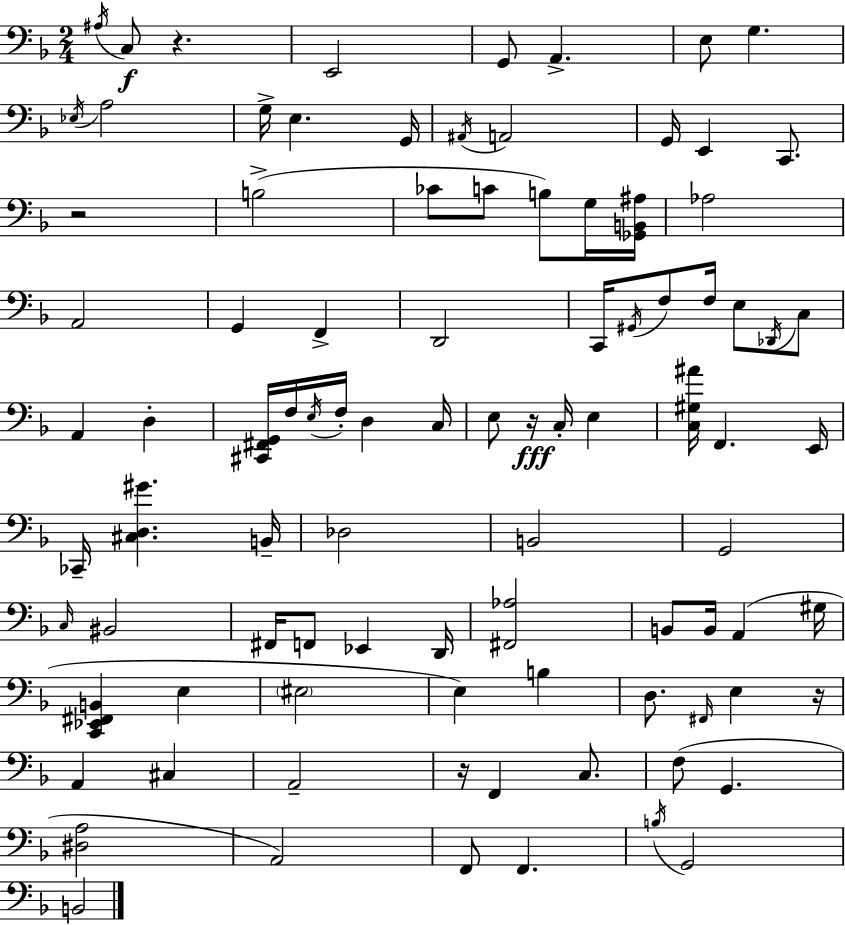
{
  \clef bass
  \numericTimeSignature
  \time 2/4
  \key d \minor
  \acciaccatura { ais16 }\f c8 r4. | e,2 | g,8 a,4.-> | e8 g4. | \break \acciaccatura { ees16 } a2 | g16-> e4. g,16 | \acciaccatura { ais,16 } a,2 | g,16 e,4 c,8. | \break r2 | b2->( | ces'8 c'8 b8) g16 <ges, b, ais>16 | aes2 | \break a,2 | g,4 f,4-> | d,2 | c,16 \acciaccatura { gis,16 } f8 f16 e8 \acciaccatura { des,16 } c8 | \break a,4 d4-. | <cis, fis, g,>16 f16 \acciaccatura { e16 } f16-. d4 c16 | e8 r16\fff c16-. e4 | <c gis ais'>16 f,4. e,16 | \break ces,16-- <cis d gis'>4. b,16-- | des2 | b,2 | g,2 | \break \grace { c16 } bis,2 | fis,16 f,8 ees,4 d,16 | <fis, aes>2 | b,8 b,16 a,4( gis16 | \break <c, ees, fis, b,>4 e4 | \parenthesize eis2 | e4) b4 | d8. \grace { fis,16 } e4 r16 | \break a,4 cis4 | a,2-- | r16 f,4 c8. | f8( g,4. | \break <dis a>2 | a,2) | f,8 f,4. | \acciaccatura { b16 } g,2 | \break b,2 | \bar "|."
}